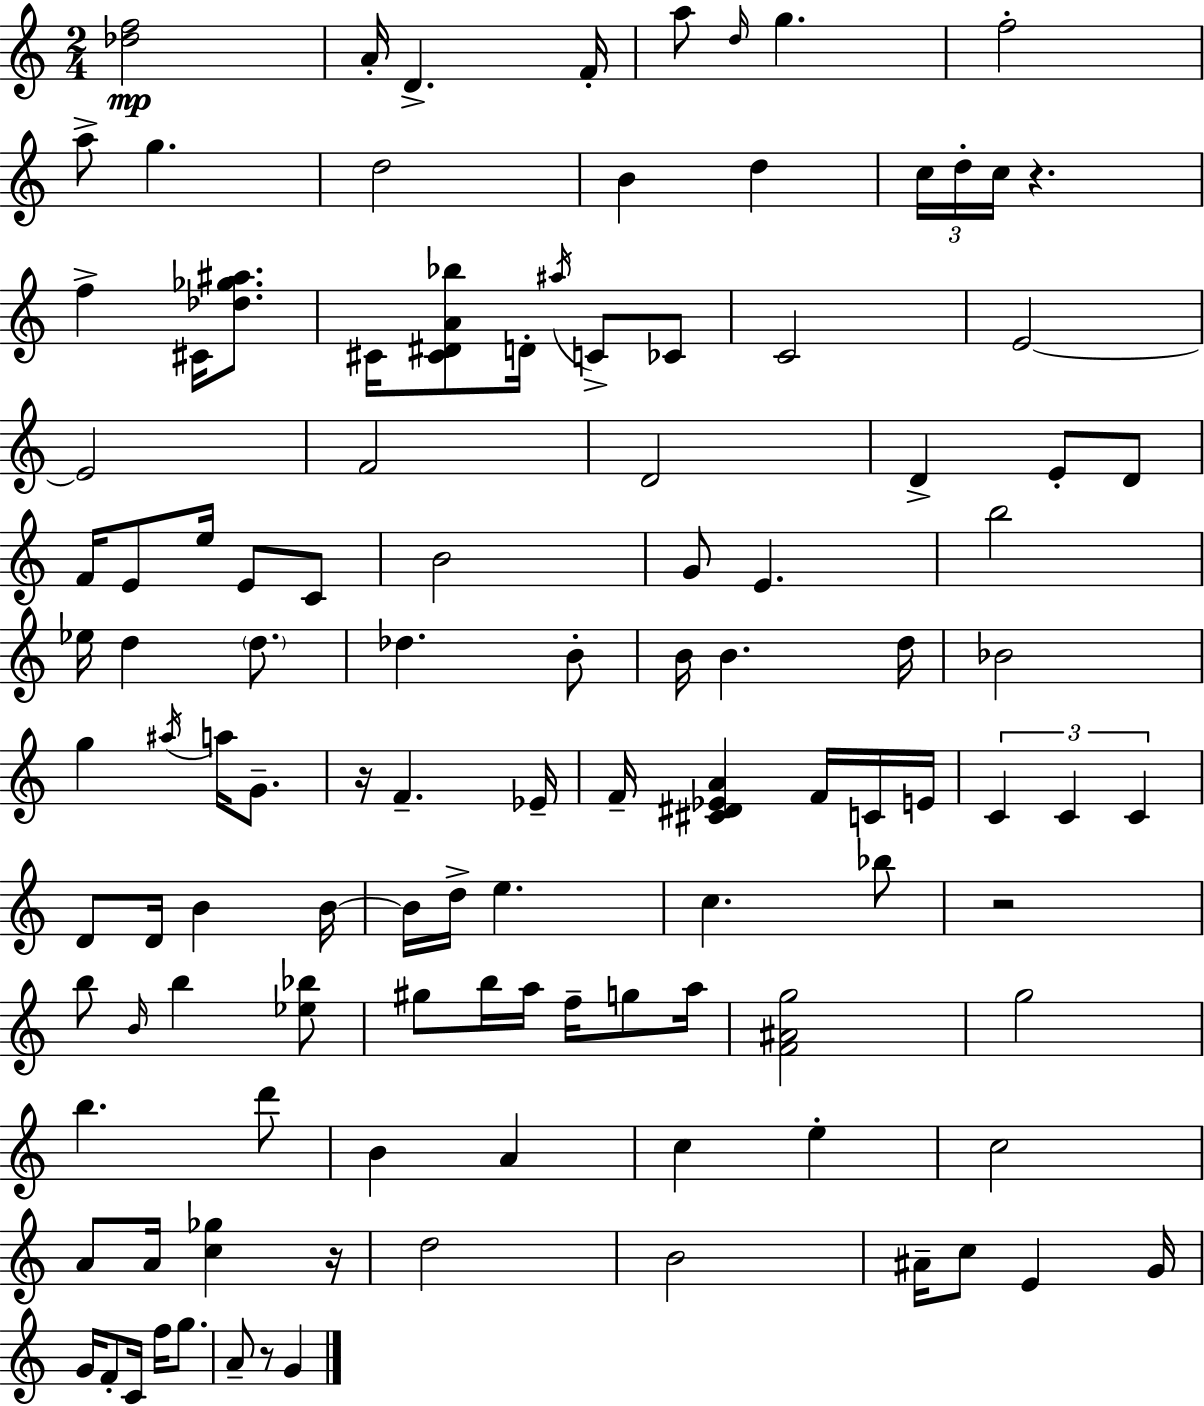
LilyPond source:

{
  \clef treble
  \numericTimeSignature
  \time 2/4
  \key a \minor
  <des'' f''>2\mp | a'16-. d'4.-> f'16-. | a''8 \grace { d''16 } g''4. | f''2-. | \break a''8-> g''4. | d''2 | b'4 d''4 | \tuplet 3/2 { c''16 d''16-. c''16 } r4. | \break f''4-> cis'16 <des'' ges'' ais''>8. | cis'16 <cis' dis' a' bes''>8 d'16-. \acciaccatura { ais''16 } c'8-> ces'8 | c'2 | e'2~ | \break e'2 | f'2 | d'2 | d'4-> e'8-. d'8 | \break f'16 e'8 e''16 e'8 c'8 | b'2 | g'8 e'4. | b''2 | \break ees''16 d''4 \parenthesize d''8. | des''4. b'8-. | b'16 b'4. d''16 | bes'2 | \break g''4 \acciaccatura { ais''16 } a''16 g'8.-- | r16 f'4.-- ees'16-- | f'16-- <cis' dis' ees' a'>4 f'16 c'16 e'16 | \tuplet 3/2 { c'4 c'4 c'4 } | \break d'8 d'16 b'4 b'16~ | b'16 d''16-> e''4. | c''4. bes''8 | r2 | \break b''8 \grace { b'16 } b''4 <ees'' bes''>8 | gis''8 b''16 a''16 f''16-- g''8 a''16 | <f' ais' g''>2 | g''2 | \break b''4. d'''8 | b'4 a'4 | c''4 e''4-. | c''2 | \break a'8 a'16 <c'' ges''>4 r16 | d''2 | b'2 | ais'16-- c''8 e'4 g'16 | \break g'16 f'8-. c'16 f''16 g''8. | a'8-- r8 g'4 | \bar "|."
}